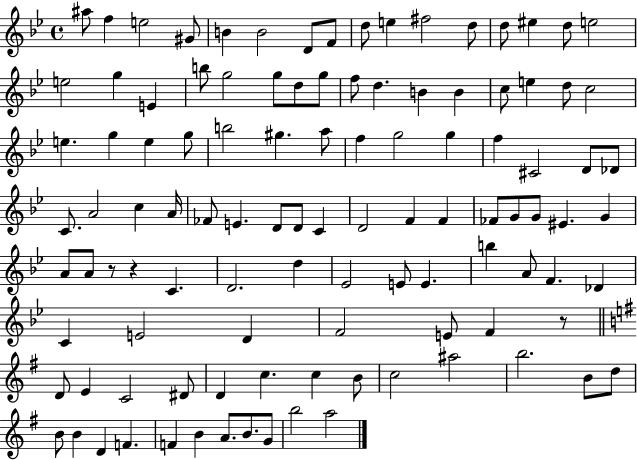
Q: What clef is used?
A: treble